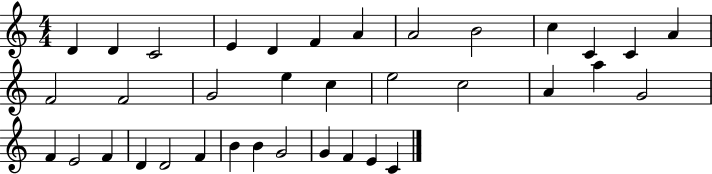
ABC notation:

X:1
T:
M:4/4
L:1/8
K:C
D2 D2 C4 | E2 D2 F2 A2 | A4 B4 | c2 C2 C2 A2 |
F4 F4 | G4 e2 c2 | e4 c4 | A2 a2 G4 |
F2 E4 F2 | D2 D4 F2 | B2 B2 G4 | G2 F2 E2 C2 |]